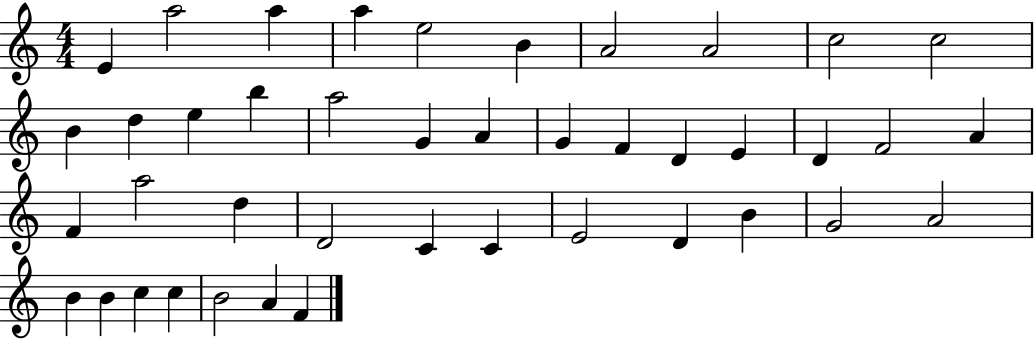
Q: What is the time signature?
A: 4/4